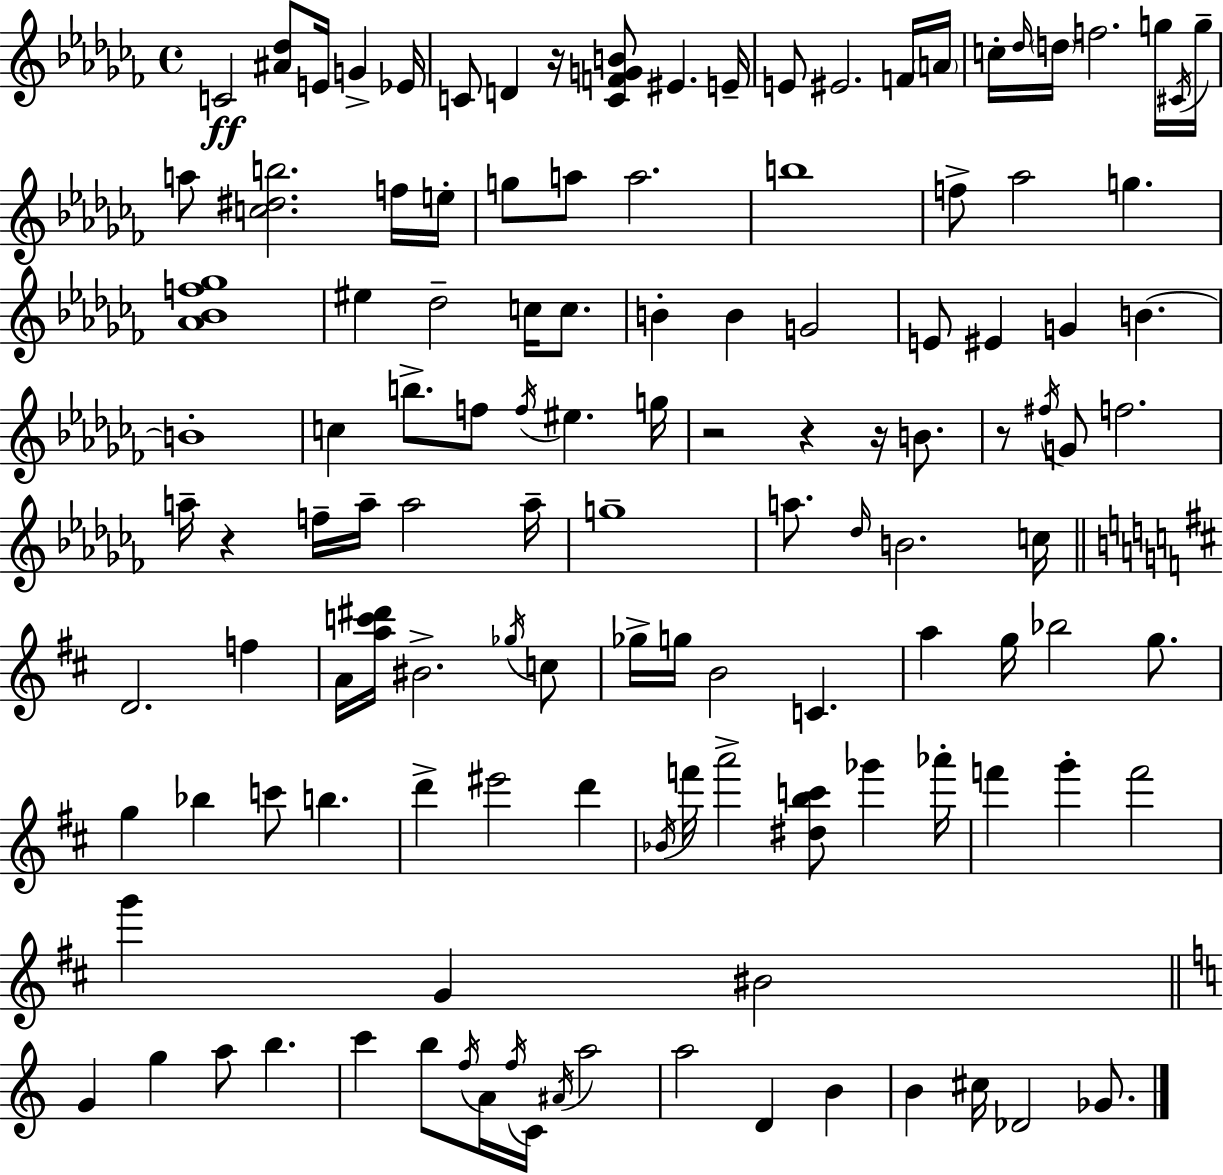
{
  \clef treble
  \time 4/4
  \defaultTimeSignature
  \key aes \minor
  c'2\ff <ais' des''>8 e'16 g'4-> ees'16 | c'8 d'4 r16 <c' f' g' b'>8 eis'4. e'16-- | e'8 eis'2. f'16 \parenthesize a'16 | c''16-. \grace { des''16 } \parenthesize d''16 f''2. g''16 \acciaccatura { cis'16 } g''16-- | \break a''8 <c'' dis'' b''>2. f''16 e''16-. | g''8 a''8 a''2. | b''1 | f''8-> aes''2 g''4. | \break <aes' bes' f'' ges''>1 | eis''4 des''2-- c''16 c''8. | b'4-. b'4 g'2 | e'8 eis'4 g'4 b'4.~ | \break b'1-. | c''4 b''8.-> f''8 \acciaccatura { f''16 } eis''4. g''16 | r2 r4 r16 b'8. | r8 \acciaccatura { fis''16 } g'8 f''2. | \break a''16-- r4 f''16-- a''16-- a''2 a''16-- | g''1-- | a''8. \grace { des''16 } b'2. c''16 | \bar "||" \break \key b \minor d'2. f''4 | a'16 <a'' c''' dis'''>16 bis'2.-> \acciaccatura { ges''16 } c''8 | ges''16-> g''16 b'2 c'4. | a''4 g''16 bes''2 g''8. | \break g''4 bes''4 c'''8 b''4. | d'''4-> eis'''2 d'''4 | \acciaccatura { bes'16 } f'''16 a'''2-> <dis'' b'' c'''>8 ges'''4 aes'''16-. | f'''4 g'''4-. f'''2 | \break g'''4 g'4 bis'2 | \bar "||" \break \key a \minor g'4 g''4 a''8 b''4. | c'''4 b''8 \acciaccatura { f''16 } a'16 \acciaccatura { f''16 } c'16 \acciaccatura { ais'16 } a''2 | a''2 d'4 b'4 | b'4 cis''16 des'2 ges'8. | \break \bar "|."
}